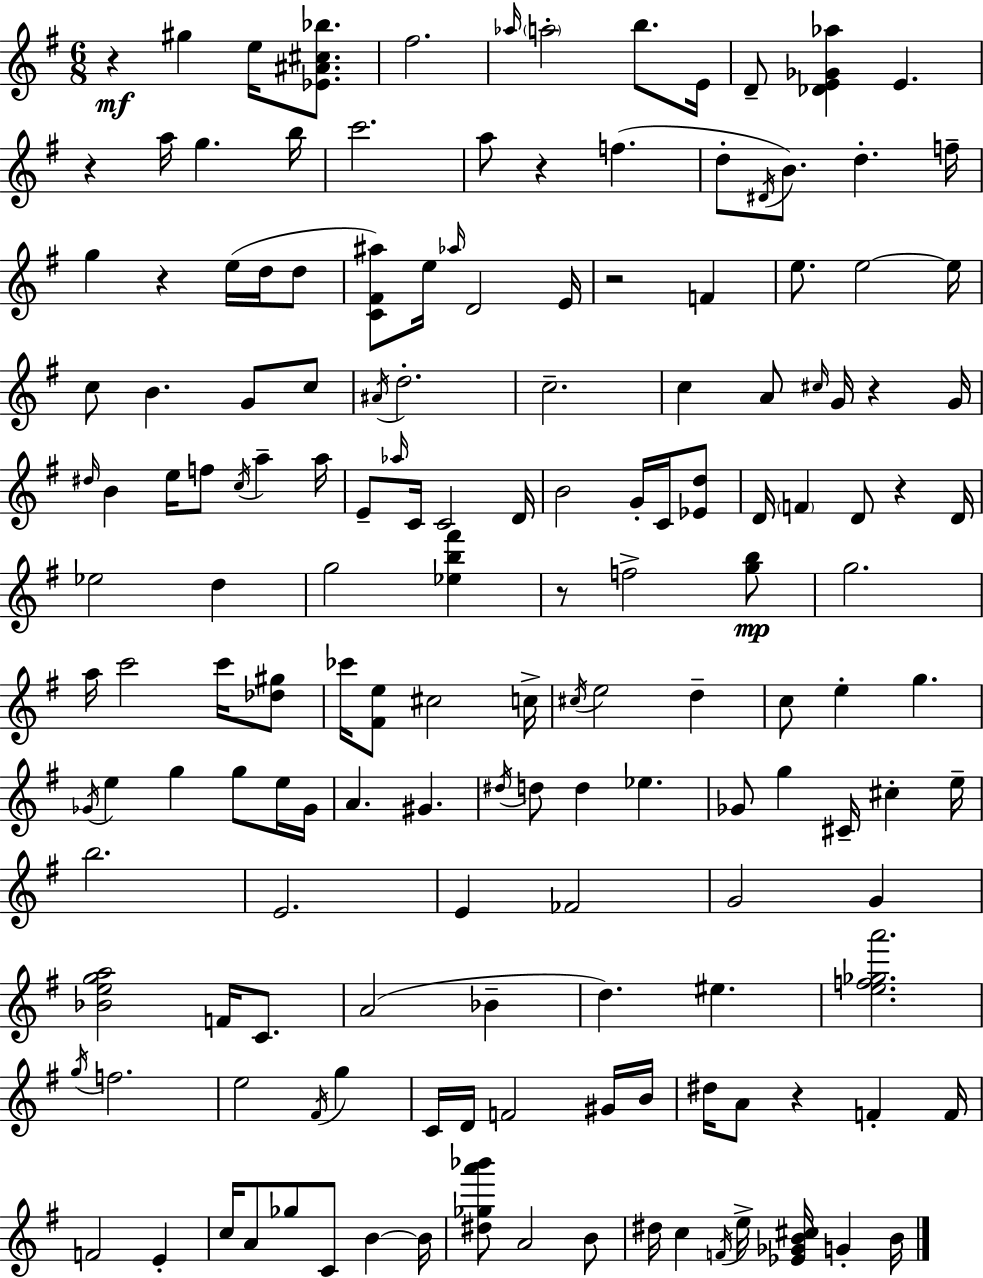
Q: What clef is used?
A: treble